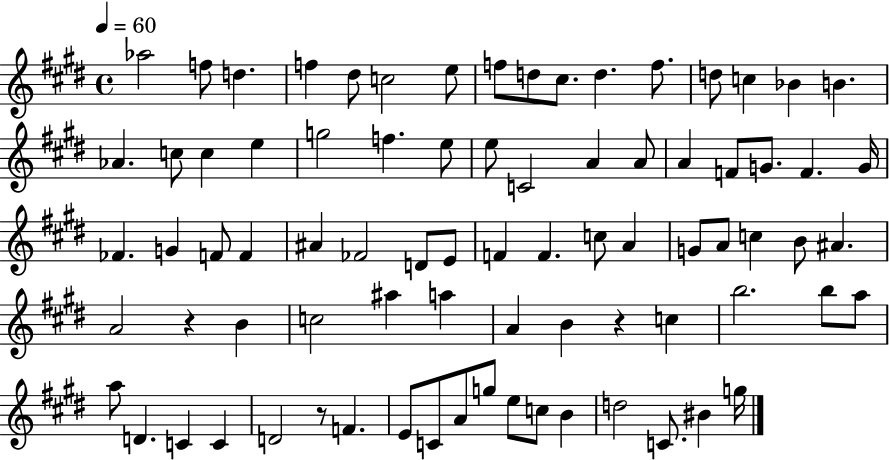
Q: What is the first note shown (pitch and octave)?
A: Ab5